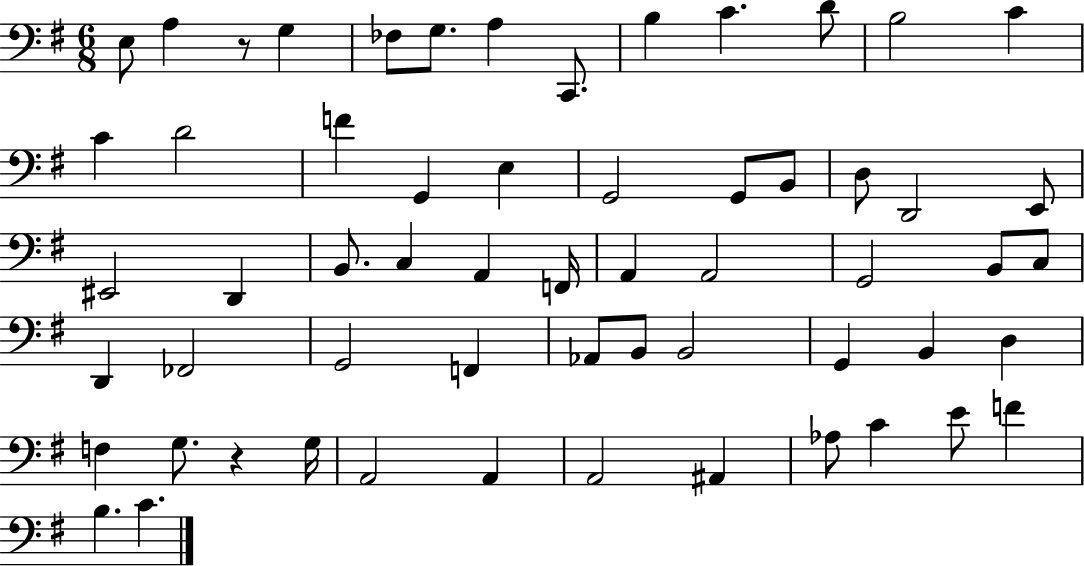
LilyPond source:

{
  \clef bass
  \numericTimeSignature
  \time 6/8
  \key g \major
  e8 a4 r8 g4 | fes8 g8. a4 c,8. | b4 c'4. d'8 | b2 c'4 | \break c'4 d'2 | f'4 g,4 e4 | g,2 g,8 b,8 | d8 d,2 e,8 | \break eis,2 d,4 | b,8. c4 a,4 f,16 | a,4 a,2 | g,2 b,8 c8 | \break d,4 fes,2 | g,2 f,4 | aes,8 b,8 b,2 | g,4 b,4 d4 | \break f4 g8. r4 g16 | a,2 a,4 | a,2 ais,4 | aes8 c'4 e'8 f'4 | \break b4. c'4. | \bar "|."
}